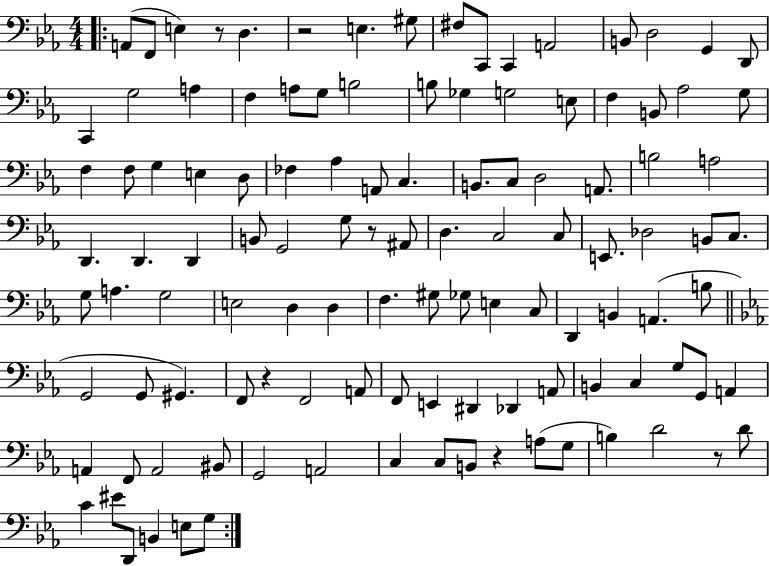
{
  \clef bass
  \numericTimeSignature
  \time 4/4
  \key ees \major
  \repeat volta 2 { \bar ".|:" a,8( f,8 e4) r8 d4. | r2 e4. gis8 | fis8 c,8 c,4 a,2 | b,8 d2 g,4 d,8 | \break c,4 g2 a4 | f4 a8 g8 b2 | b8 ges4 g2 e8 | f4 b,8 aes2 g8 | \break f4 f8 g4 e4 d8 | fes4 aes4 a,8 c4. | b,8. c8 d2 a,8. | b2 a2 | \break d,4. d,4. d,4 | b,8 g,2 g8 r8 ais,8 | d4. c2 c8 | e,8. des2 b,8 c8. | \break g8 a4. g2 | e2 d4 d4 | f4. gis8 ges8 e4 c8 | d,4 b,4 a,4.( b8 | \break \bar "||" \break \key c \minor g,2 g,8 gis,4.) | f,8 r4 f,2 a,8 | f,8 e,4 dis,4 des,4 a,8 | b,4 c4 g8 g,8 a,4 | \break a,4 f,8 a,2 bis,8 | g,2 a,2 | c4 c8 b,8 r4 a8( g8 | b4) d'2 r8 d'8 | \break c'4 eis'8 d,8 b,4 e8 g8 | }
}